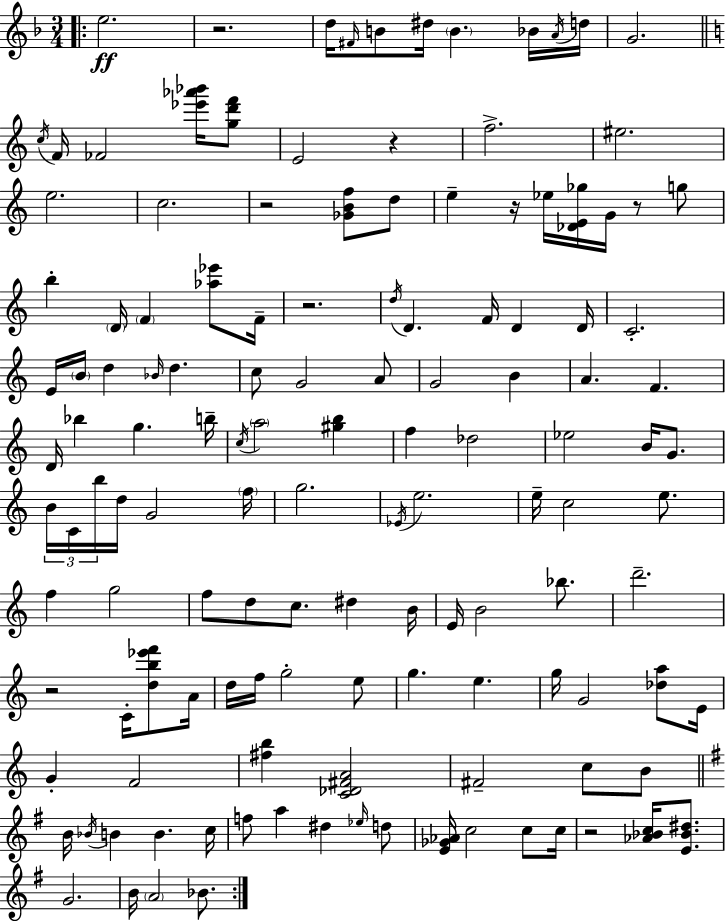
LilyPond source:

{
  \clef treble
  \numericTimeSignature
  \time 3/4
  \key f \major
  \repeat volta 2 { \bar ".|:" e''2.\ff | r2. | d''16 \grace { fis'16 } b'8 dis''16 \parenthesize b'4. bes'16 \acciaccatura { a'16 } d''16 | g'2. | \break \bar "||" \break \key a \minor \acciaccatura { c''16 } f'16 fes'2 <ees''' aes''' bes'''>16 <g'' d''' f'''>8 | e'2 r4 | f''2.-> | eis''2. | \break e''2. | c''2. | r2 <ges' b' f''>8 d''8 | e''4-- r16 ees''16 <des' e' ges''>16 g'16 r8 g''8 | \break b''4-. \parenthesize d'16 \parenthesize f'4 <aes'' ees'''>8 f'16-- | r2. | \acciaccatura { d''16 } d'4. f'16 d'4 d'16 | c'2.-. | \break e'16 \parenthesize b'16 d''4 \grace { bes'16 } d''4. | c''8 g'2 a'8 | g'2 b'4 | a'4. f'4. | \break d'16 bes''4 g''4. b''16-- | \acciaccatura { c''16 } \parenthesize a''2 <gis'' b''>4 | f''4 des''2 | ees''2 b'16 g'8. | \break \tuplet 3/2 { b'16 c'16 b''16 } d''16 g'2 \parenthesize f''16 | g''2. | \acciaccatura { ees'16 } e''2. | e''16-- c''2 e''8. | \break f''4 g''2 | f''8 d''8 c''8. dis''4 b'16 | e'16 b'2 bes''8. | d'''2.-- | \break r2 c'16-. <d'' b'' ees''' f'''>8 a'16 | d''16 f''16 g''2-. e''8 | g''4. e''4. | g''16 g'2 <des'' a''>8 e'16 | \break g'4-. f'2 | <fis'' b''>4 <c' des' fis' a'>2 | fis'2-- c''8 b'8 | \bar "||" \break \key e \minor b'16 \acciaccatura { bes'16 } b'4 b'4. c''16 | f''8 a''4 dis''4 \grace { ees''16 } d''8 | <e' ges' aes'>16 c''2 c''8 c''16 | r2 <aes' bes' c''>16 <e' bes' dis''>8. | \break g'2. | b'16 \parenthesize a'2 bes'8. | }
}